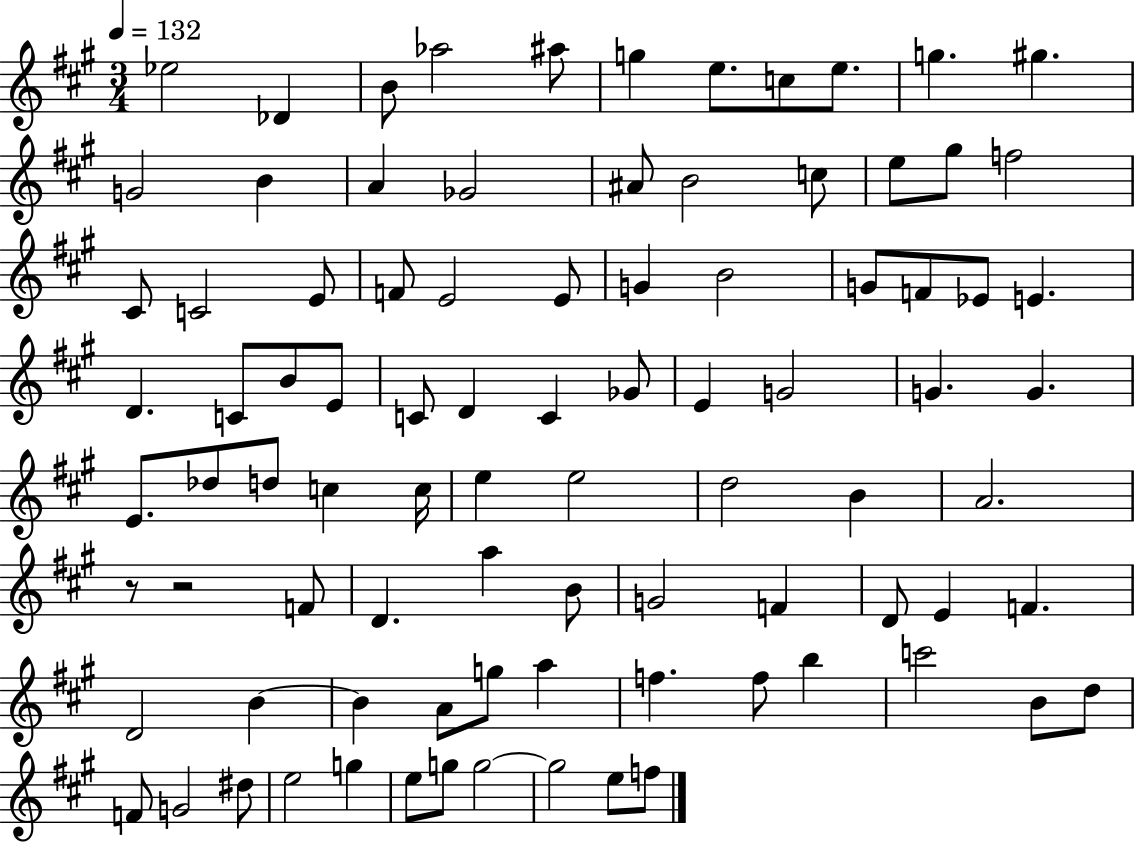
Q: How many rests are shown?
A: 2